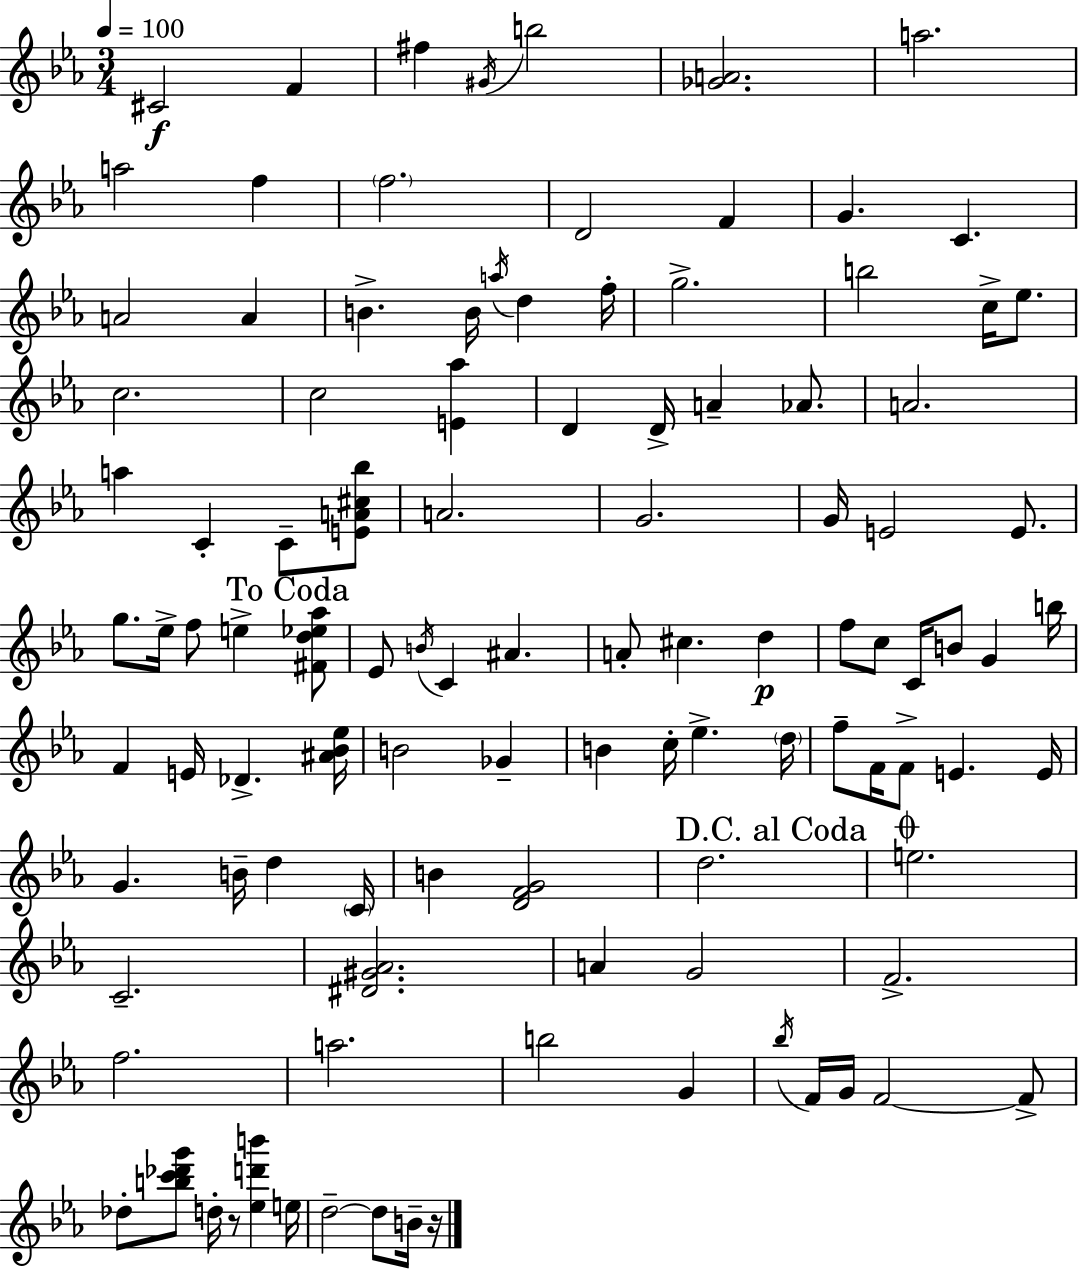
{
  \clef treble
  \numericTimeSignature
  \time 3/4
  \key c \minor
  \tempo 4 = 100
  cis'2\f f'4 | fis''4 \acciaccatura { gis'16 } b''2 | <ges' a'>2. | a''2. | \break a''2 f''4 | \parenthesize f''2. | d'2 f'4 | g'4. c'4. | \break a'2 a'4 | b'4.-> b'16 \acciaccatura { a''16 } d''4 f''16-. | g''2.-> | b''2 c''16-> ees''8. | \break c''2. | c''2 <e' aes''>4 | d'4 d'16-> a'4-- aes'8. | a'2. | \break a''4 c'4-. c'8-- <e' a' cis'' bes''>8 | a'2. | g'2. | g'16 e'2 e'8. | \break g''8. ees''16-> f''8 e''4-> <fis' d'' ees'' aes''>8 | \once \override Score.RehearsalMark.break-visibility = #begin-of-line-invisible \once \override Score.RehearsalMark.self-alignment-X = #RIGHT \mark "To Coda" ees'8 \acciaccatura { b'16 } c'4 ais'4. | a'8-. cis''4. d''4\p | f''8 c''8 c'16 b'8 g'4 b''16 | \break f'4 e'16 des'4.-> <ais' bes' ees''>16 | b'2 ges'4-- | b'4 c''16-. ees''4.-> \parenthesize d''16 | f''8-- f'16 f'8-> e'4. e'16 | \break g'4. b'16-- d''4 \parenthesize c'16 | b'4 <d' f' g'>2 | d''2. | \once \override Score.RehearsalMark.break-visibility = #begin-of-line-invisible \once \override Score.RehearsalMark.self-alignment-X = #RIGHT \mark "D.C. al Coda" <>^\markup { \musicglyph "scripts.coda" } e''2. | \break c'2.-- | <dis' gis' aes'>2. | a'4 g'2 | f'2.-> | \break f''2. | a''2. | b''2 g'4 | \acciaccatura { bes''16 } f'16 g'16 f'2~ f'8-> | \break des''8-. <b'' c''' des''' g'''>8 d''16-. r8 <ees'' d''' b'''>4 e''16 | d''2--~ d''8 b'16-- r16 | \bar "|."
}